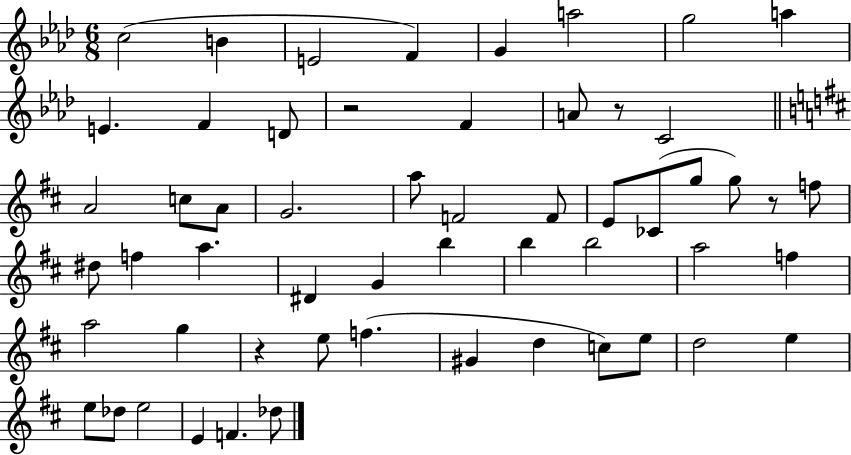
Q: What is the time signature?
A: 6/8